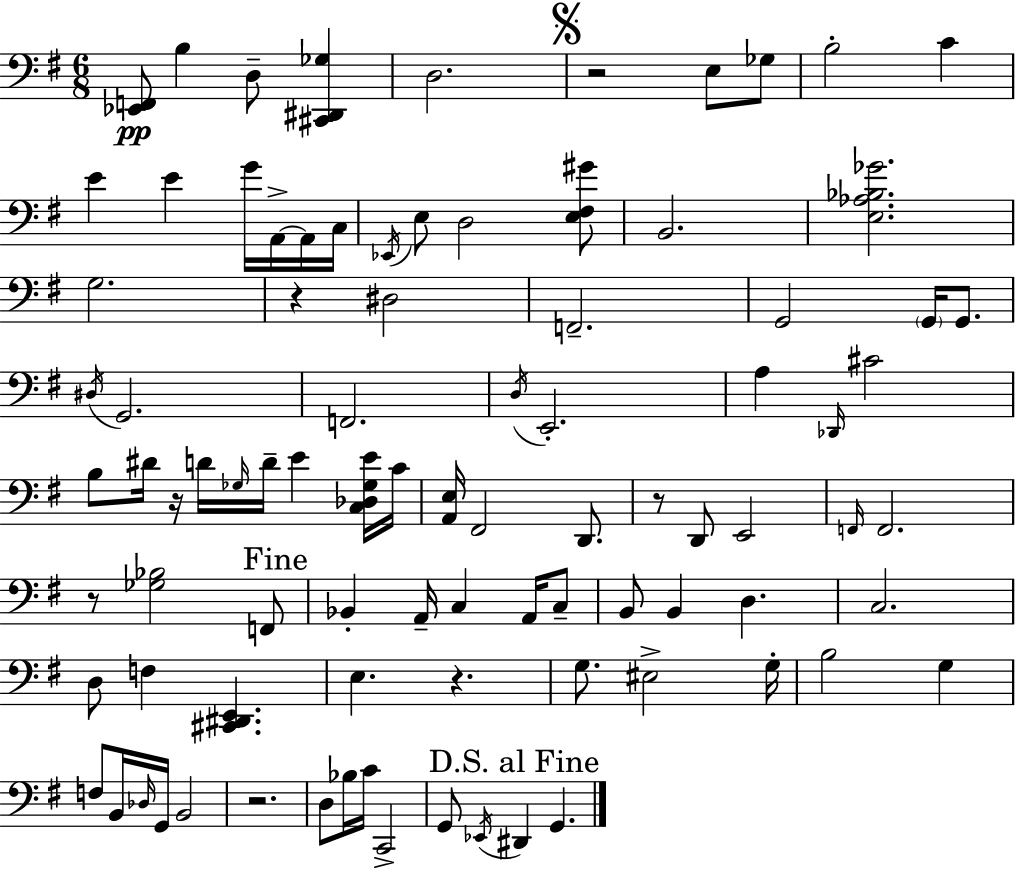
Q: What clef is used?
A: bass